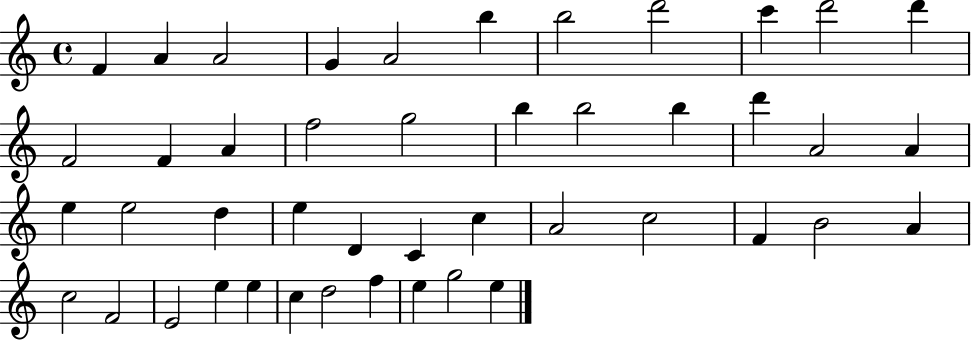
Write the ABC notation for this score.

X:1
T:
M:C
L:1/8
K:C
F2 A2 A4 | G2 A4 b2 | b4 d'4 | c'2 d'4 d'2 |
F4 F2 A2 | f4 g4 | b2 b4 b2 | d'2 A4 A2 |
e2 e4 d2 | e2 D2 C2 c2 | A4 c4 | F2 B4 A2 |
c4 F4 | E4 e2 e2 | c2 d4 f2 | e2 g4 e2 |]